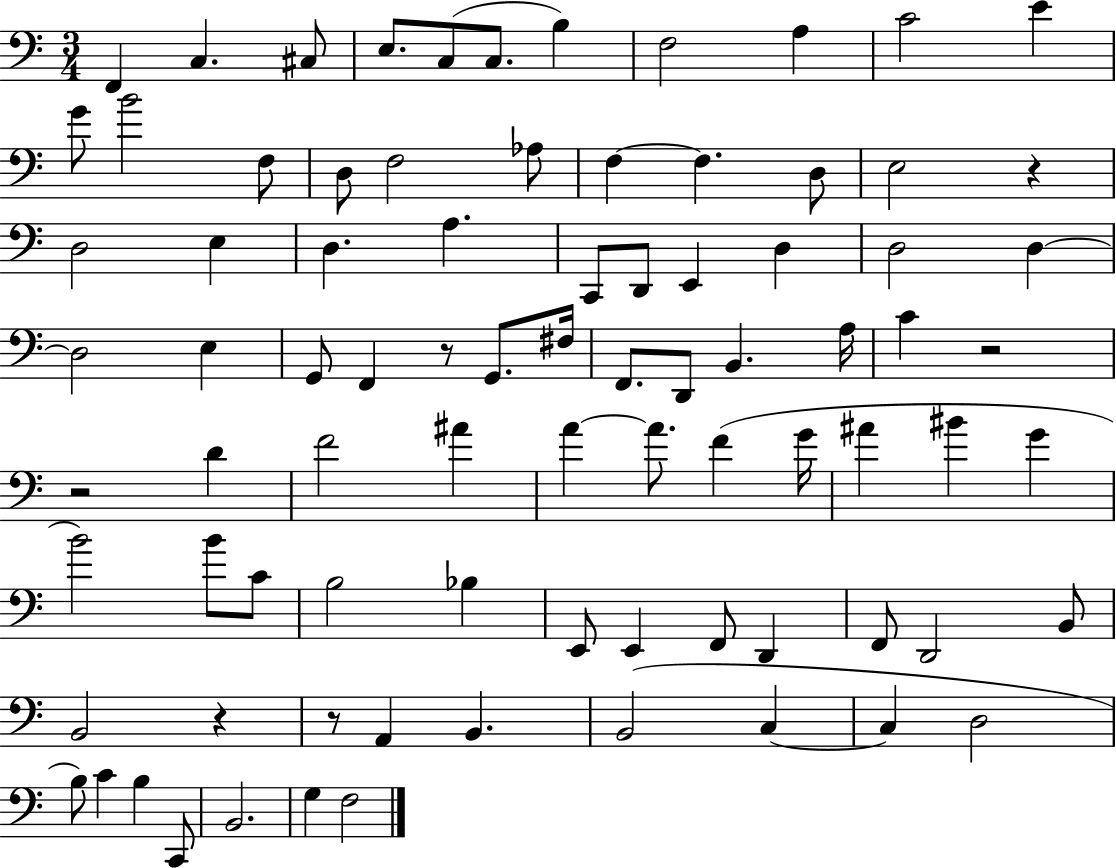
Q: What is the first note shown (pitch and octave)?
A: F2